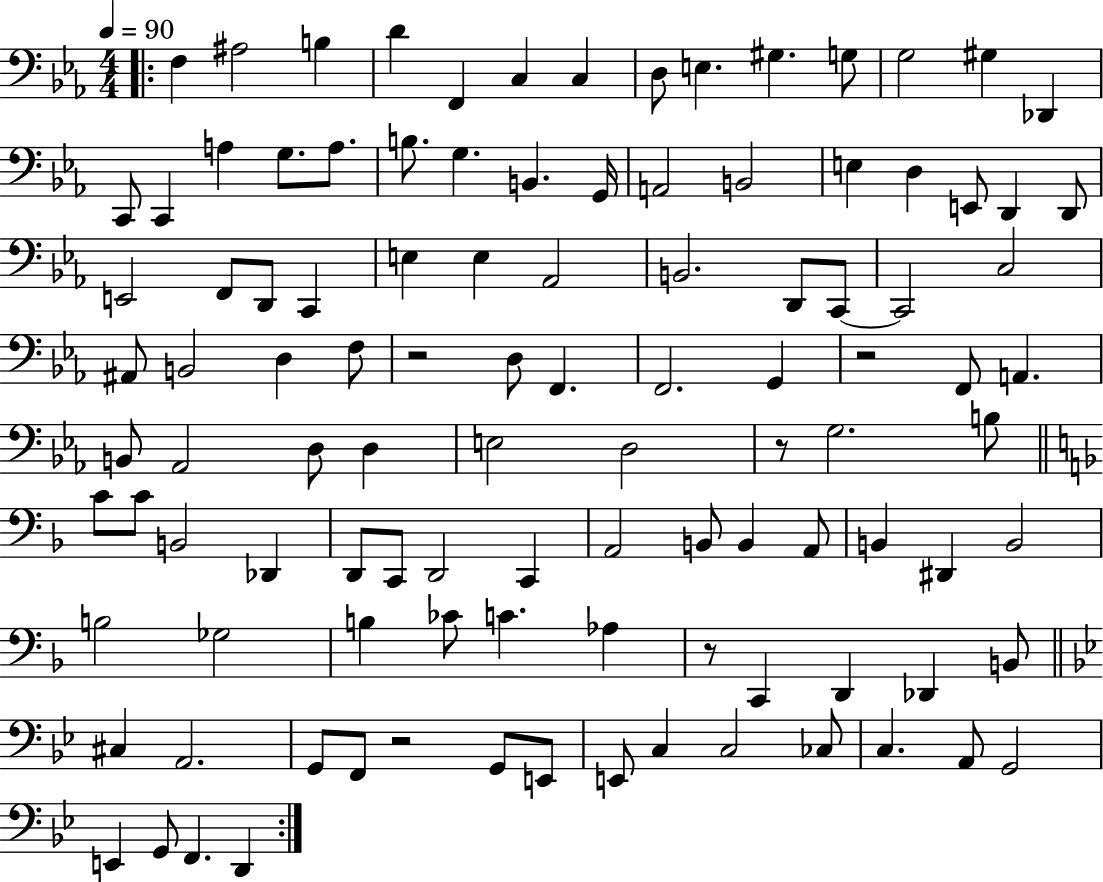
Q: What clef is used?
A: bass